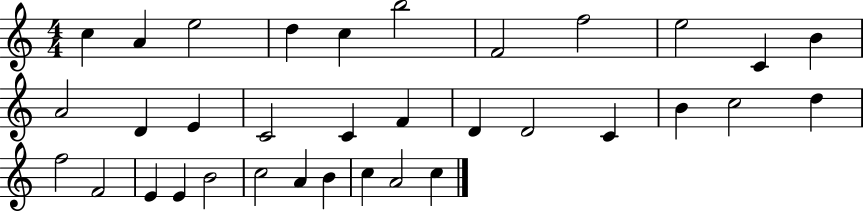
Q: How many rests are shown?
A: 0